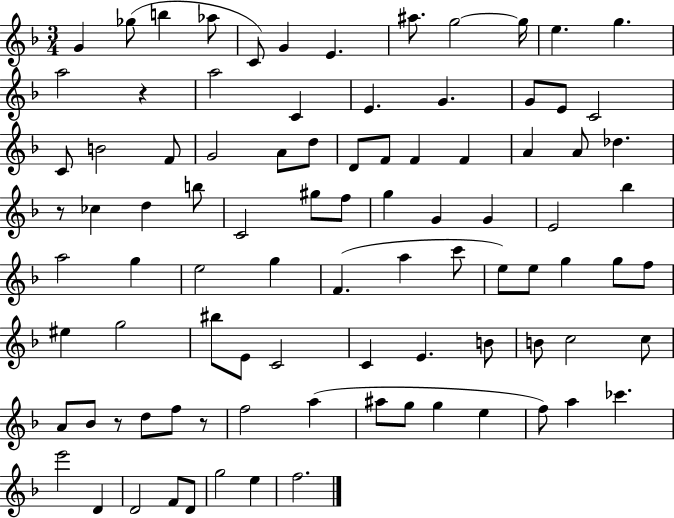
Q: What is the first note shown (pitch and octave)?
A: G4